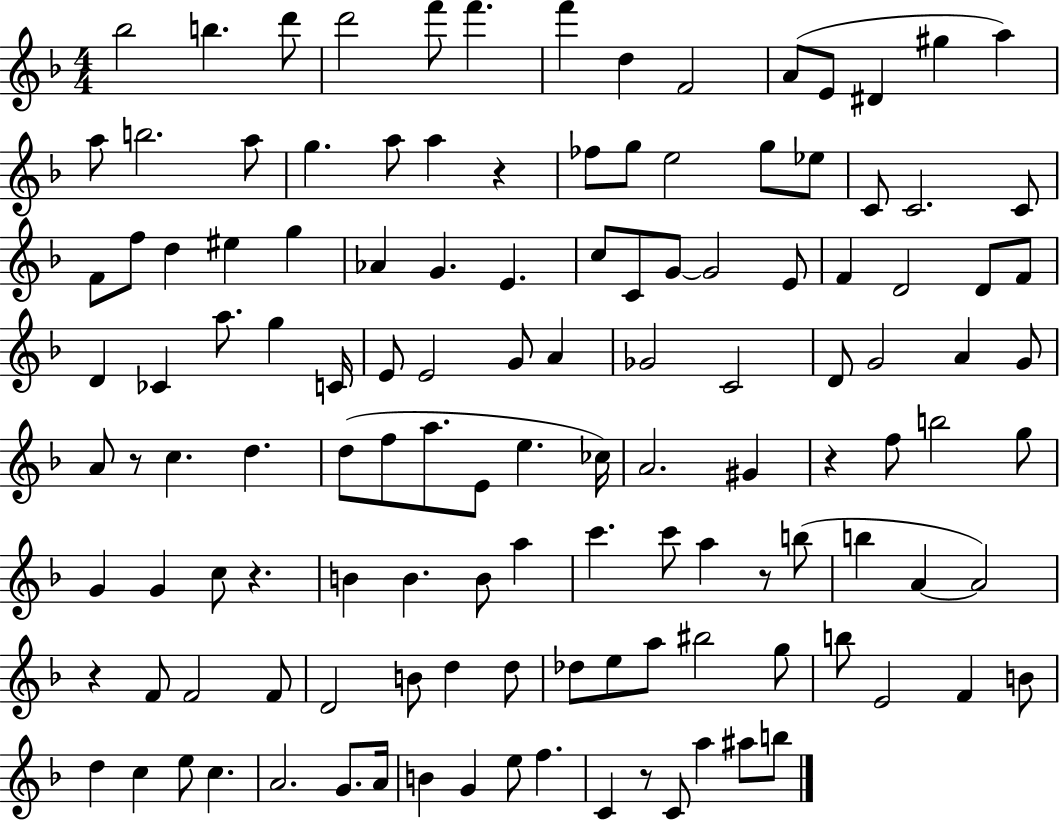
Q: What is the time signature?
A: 4/4